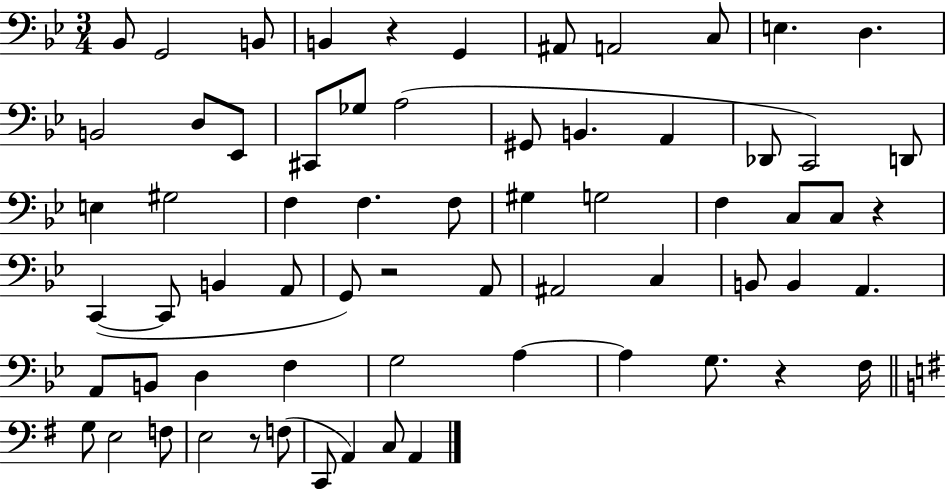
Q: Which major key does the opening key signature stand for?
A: Bb major